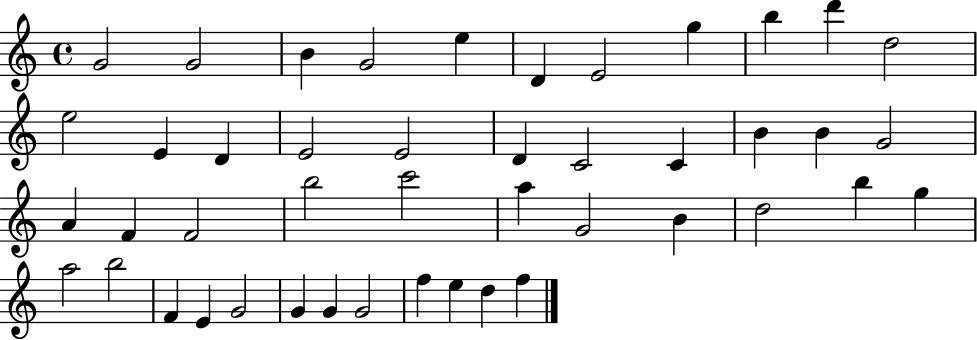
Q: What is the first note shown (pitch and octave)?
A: G4